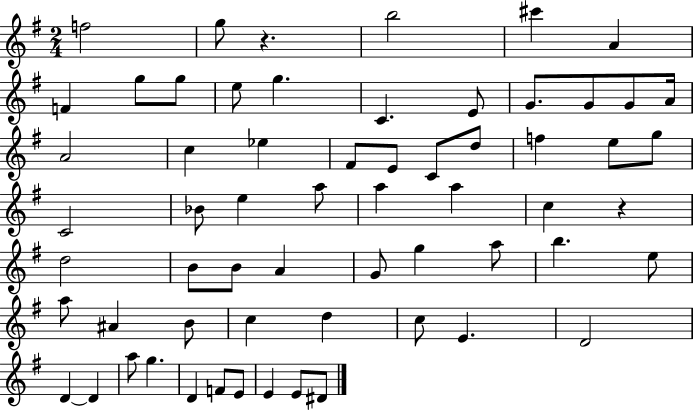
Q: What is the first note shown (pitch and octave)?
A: F5